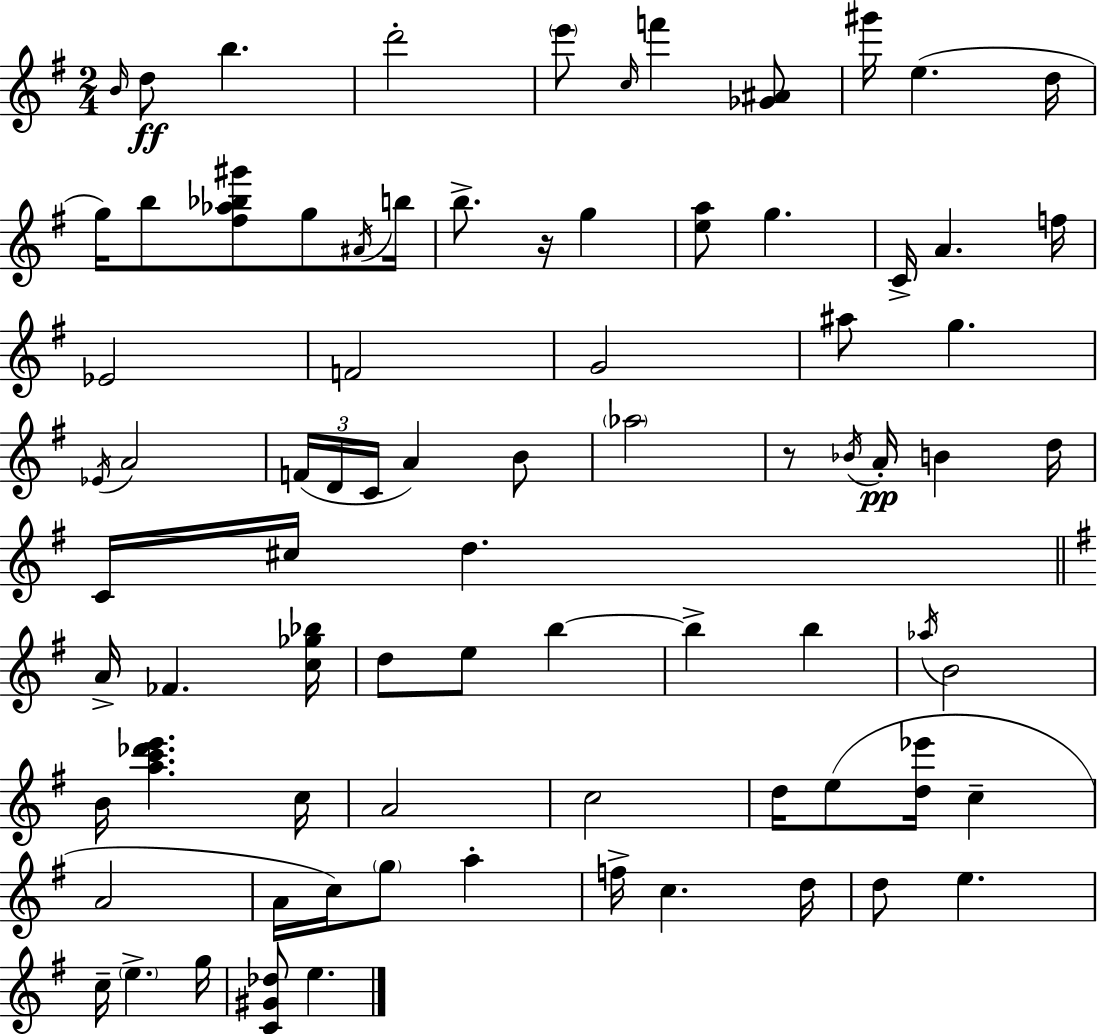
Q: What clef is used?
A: treble